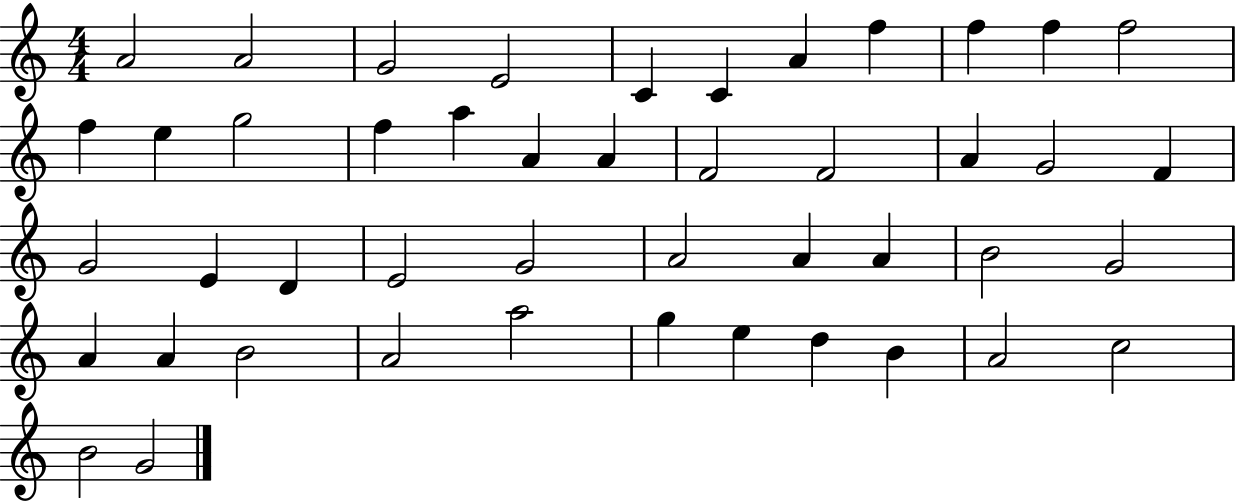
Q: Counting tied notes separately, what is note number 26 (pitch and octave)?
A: D4